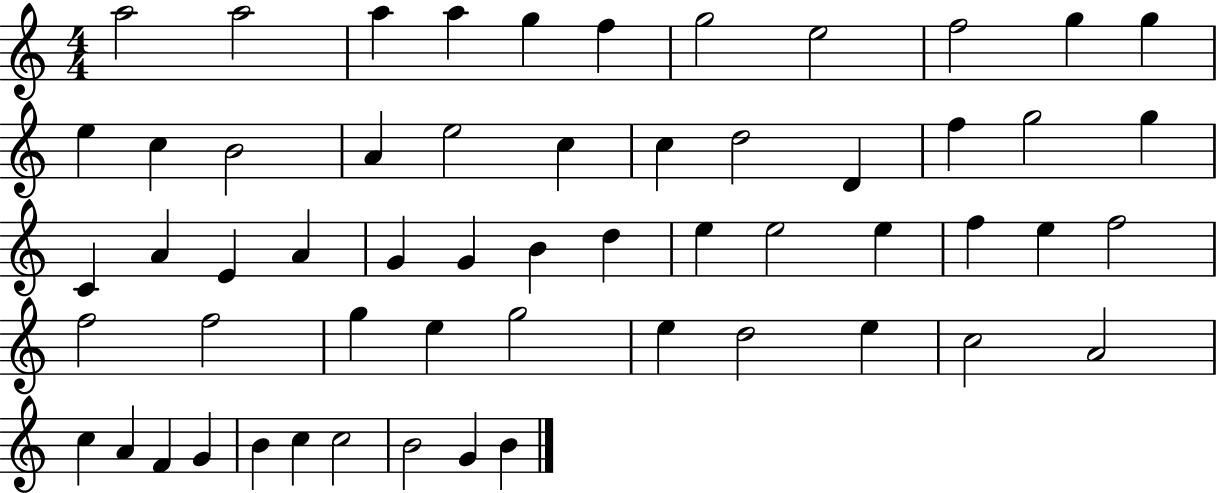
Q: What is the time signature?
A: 4/4